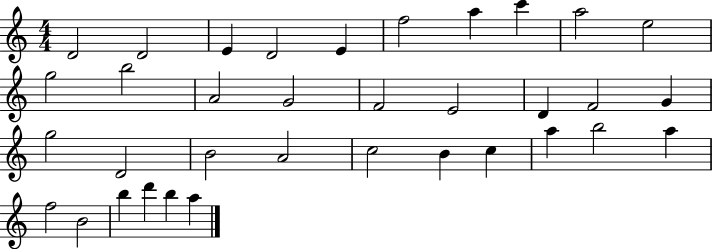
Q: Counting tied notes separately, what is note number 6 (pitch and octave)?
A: F5